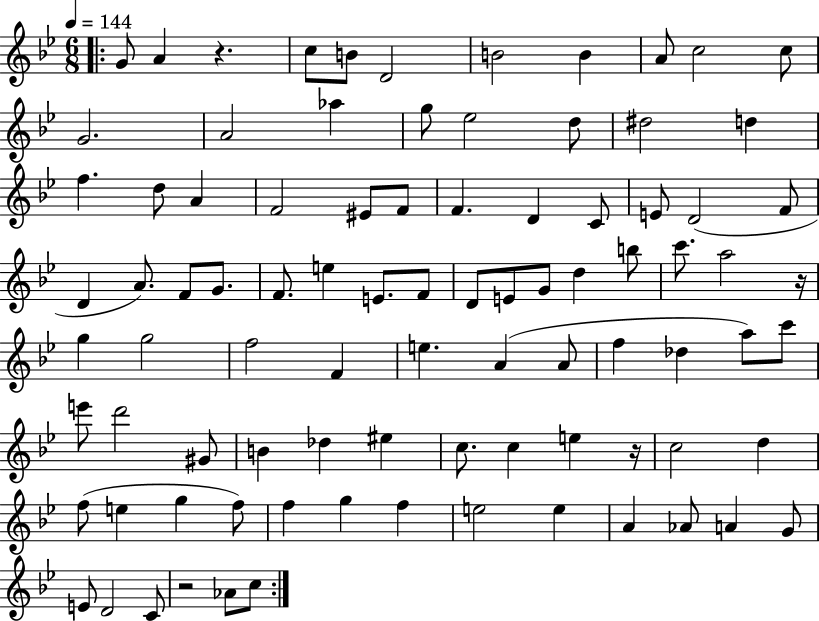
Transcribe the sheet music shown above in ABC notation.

X:1
T:
M:6/8
L:1/8
Q:1/4=144
K:Bb
|: G A2 z3 | c =B D4 | =B4 =B2 | A c4 c |
G6 | A4 _a2 | g e4 d | ^d4 =d2 |
f3 d A2 | F4 ^E F | F3 D2 C | =E (D4 F |
D2 A3/2) F G3/2 | F3/2 =e2 =E3/2 F | D =E G d2 =b | c'3/2 a4 z/2 |
g2 g4 | f4 F2 | =e3 (A2 A | f2 _d2 a) c' |
=e' d'4 ^G | =B2 _d2 ^e2 | c3/2 c2 =e2 z/2 | c4 d2 |
(f =e2 g2 f) | f2 g2 f2 | =e4 =e2 | A2 _A =A2 G |
=E D4 C | z4 _A c :|